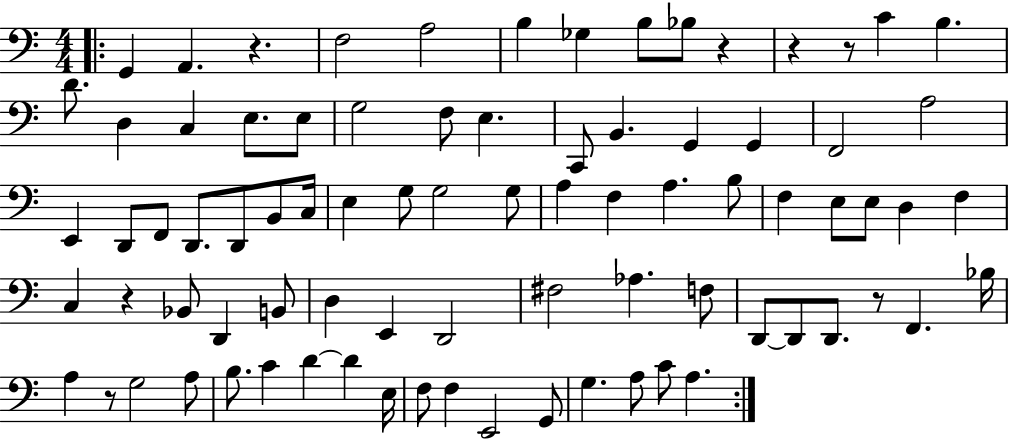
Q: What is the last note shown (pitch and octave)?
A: A3